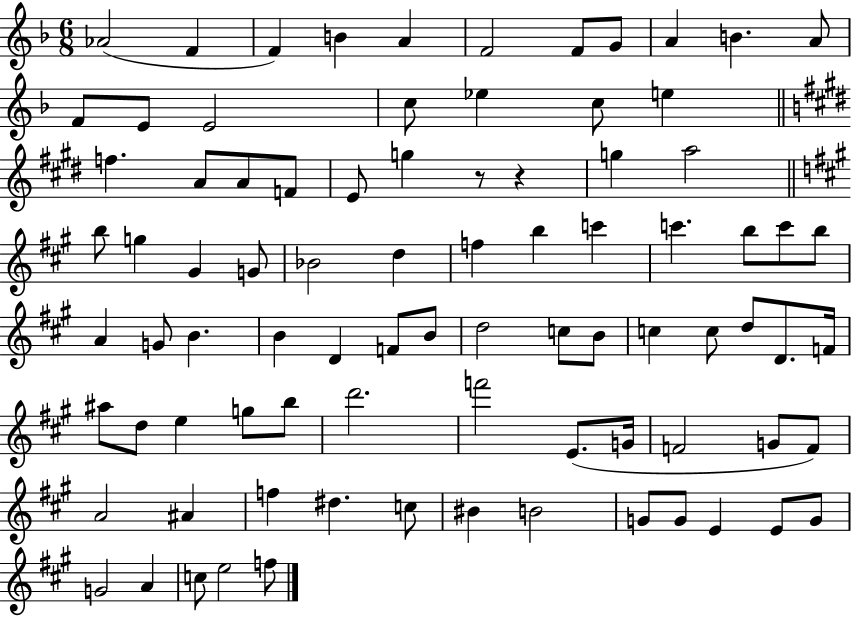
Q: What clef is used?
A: treble